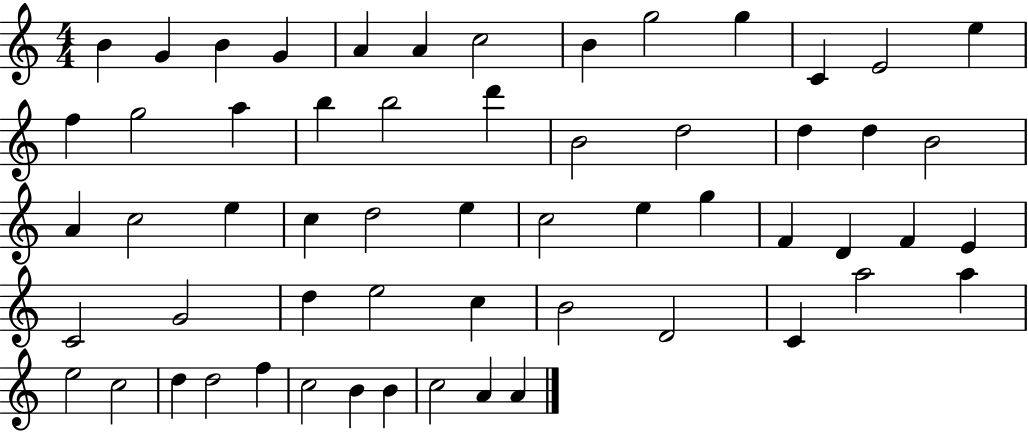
{
  \clef treble
  \numericTimeSignature
  \time 4/4
  \key c \major
  b'4 g'4 b'4 g'4 | a'4 a'4 c''2 | b'4 g''2 g''4 | c'4 e'2 e''4 | \break f''4 g''2 a''4 | b''4 b''2 d'''4 | b'2 d''2 | d''4 d''4 b'2 | \break a'4 c''2 e''4 | c''4 d''2 e''4 | c''2 e''4 g''4 | f'4 d'4 f'4 e'4 | \break c'2 g'2 | d''4 e''2 c''4 | b'2 d'2 | c'4 a''2 a''4 | \break e''2 c''2 | d''4 d''2 f''4 | c''2 b'4 b'4 | c''2 a'4 a'4 | \break \bar "|."
}